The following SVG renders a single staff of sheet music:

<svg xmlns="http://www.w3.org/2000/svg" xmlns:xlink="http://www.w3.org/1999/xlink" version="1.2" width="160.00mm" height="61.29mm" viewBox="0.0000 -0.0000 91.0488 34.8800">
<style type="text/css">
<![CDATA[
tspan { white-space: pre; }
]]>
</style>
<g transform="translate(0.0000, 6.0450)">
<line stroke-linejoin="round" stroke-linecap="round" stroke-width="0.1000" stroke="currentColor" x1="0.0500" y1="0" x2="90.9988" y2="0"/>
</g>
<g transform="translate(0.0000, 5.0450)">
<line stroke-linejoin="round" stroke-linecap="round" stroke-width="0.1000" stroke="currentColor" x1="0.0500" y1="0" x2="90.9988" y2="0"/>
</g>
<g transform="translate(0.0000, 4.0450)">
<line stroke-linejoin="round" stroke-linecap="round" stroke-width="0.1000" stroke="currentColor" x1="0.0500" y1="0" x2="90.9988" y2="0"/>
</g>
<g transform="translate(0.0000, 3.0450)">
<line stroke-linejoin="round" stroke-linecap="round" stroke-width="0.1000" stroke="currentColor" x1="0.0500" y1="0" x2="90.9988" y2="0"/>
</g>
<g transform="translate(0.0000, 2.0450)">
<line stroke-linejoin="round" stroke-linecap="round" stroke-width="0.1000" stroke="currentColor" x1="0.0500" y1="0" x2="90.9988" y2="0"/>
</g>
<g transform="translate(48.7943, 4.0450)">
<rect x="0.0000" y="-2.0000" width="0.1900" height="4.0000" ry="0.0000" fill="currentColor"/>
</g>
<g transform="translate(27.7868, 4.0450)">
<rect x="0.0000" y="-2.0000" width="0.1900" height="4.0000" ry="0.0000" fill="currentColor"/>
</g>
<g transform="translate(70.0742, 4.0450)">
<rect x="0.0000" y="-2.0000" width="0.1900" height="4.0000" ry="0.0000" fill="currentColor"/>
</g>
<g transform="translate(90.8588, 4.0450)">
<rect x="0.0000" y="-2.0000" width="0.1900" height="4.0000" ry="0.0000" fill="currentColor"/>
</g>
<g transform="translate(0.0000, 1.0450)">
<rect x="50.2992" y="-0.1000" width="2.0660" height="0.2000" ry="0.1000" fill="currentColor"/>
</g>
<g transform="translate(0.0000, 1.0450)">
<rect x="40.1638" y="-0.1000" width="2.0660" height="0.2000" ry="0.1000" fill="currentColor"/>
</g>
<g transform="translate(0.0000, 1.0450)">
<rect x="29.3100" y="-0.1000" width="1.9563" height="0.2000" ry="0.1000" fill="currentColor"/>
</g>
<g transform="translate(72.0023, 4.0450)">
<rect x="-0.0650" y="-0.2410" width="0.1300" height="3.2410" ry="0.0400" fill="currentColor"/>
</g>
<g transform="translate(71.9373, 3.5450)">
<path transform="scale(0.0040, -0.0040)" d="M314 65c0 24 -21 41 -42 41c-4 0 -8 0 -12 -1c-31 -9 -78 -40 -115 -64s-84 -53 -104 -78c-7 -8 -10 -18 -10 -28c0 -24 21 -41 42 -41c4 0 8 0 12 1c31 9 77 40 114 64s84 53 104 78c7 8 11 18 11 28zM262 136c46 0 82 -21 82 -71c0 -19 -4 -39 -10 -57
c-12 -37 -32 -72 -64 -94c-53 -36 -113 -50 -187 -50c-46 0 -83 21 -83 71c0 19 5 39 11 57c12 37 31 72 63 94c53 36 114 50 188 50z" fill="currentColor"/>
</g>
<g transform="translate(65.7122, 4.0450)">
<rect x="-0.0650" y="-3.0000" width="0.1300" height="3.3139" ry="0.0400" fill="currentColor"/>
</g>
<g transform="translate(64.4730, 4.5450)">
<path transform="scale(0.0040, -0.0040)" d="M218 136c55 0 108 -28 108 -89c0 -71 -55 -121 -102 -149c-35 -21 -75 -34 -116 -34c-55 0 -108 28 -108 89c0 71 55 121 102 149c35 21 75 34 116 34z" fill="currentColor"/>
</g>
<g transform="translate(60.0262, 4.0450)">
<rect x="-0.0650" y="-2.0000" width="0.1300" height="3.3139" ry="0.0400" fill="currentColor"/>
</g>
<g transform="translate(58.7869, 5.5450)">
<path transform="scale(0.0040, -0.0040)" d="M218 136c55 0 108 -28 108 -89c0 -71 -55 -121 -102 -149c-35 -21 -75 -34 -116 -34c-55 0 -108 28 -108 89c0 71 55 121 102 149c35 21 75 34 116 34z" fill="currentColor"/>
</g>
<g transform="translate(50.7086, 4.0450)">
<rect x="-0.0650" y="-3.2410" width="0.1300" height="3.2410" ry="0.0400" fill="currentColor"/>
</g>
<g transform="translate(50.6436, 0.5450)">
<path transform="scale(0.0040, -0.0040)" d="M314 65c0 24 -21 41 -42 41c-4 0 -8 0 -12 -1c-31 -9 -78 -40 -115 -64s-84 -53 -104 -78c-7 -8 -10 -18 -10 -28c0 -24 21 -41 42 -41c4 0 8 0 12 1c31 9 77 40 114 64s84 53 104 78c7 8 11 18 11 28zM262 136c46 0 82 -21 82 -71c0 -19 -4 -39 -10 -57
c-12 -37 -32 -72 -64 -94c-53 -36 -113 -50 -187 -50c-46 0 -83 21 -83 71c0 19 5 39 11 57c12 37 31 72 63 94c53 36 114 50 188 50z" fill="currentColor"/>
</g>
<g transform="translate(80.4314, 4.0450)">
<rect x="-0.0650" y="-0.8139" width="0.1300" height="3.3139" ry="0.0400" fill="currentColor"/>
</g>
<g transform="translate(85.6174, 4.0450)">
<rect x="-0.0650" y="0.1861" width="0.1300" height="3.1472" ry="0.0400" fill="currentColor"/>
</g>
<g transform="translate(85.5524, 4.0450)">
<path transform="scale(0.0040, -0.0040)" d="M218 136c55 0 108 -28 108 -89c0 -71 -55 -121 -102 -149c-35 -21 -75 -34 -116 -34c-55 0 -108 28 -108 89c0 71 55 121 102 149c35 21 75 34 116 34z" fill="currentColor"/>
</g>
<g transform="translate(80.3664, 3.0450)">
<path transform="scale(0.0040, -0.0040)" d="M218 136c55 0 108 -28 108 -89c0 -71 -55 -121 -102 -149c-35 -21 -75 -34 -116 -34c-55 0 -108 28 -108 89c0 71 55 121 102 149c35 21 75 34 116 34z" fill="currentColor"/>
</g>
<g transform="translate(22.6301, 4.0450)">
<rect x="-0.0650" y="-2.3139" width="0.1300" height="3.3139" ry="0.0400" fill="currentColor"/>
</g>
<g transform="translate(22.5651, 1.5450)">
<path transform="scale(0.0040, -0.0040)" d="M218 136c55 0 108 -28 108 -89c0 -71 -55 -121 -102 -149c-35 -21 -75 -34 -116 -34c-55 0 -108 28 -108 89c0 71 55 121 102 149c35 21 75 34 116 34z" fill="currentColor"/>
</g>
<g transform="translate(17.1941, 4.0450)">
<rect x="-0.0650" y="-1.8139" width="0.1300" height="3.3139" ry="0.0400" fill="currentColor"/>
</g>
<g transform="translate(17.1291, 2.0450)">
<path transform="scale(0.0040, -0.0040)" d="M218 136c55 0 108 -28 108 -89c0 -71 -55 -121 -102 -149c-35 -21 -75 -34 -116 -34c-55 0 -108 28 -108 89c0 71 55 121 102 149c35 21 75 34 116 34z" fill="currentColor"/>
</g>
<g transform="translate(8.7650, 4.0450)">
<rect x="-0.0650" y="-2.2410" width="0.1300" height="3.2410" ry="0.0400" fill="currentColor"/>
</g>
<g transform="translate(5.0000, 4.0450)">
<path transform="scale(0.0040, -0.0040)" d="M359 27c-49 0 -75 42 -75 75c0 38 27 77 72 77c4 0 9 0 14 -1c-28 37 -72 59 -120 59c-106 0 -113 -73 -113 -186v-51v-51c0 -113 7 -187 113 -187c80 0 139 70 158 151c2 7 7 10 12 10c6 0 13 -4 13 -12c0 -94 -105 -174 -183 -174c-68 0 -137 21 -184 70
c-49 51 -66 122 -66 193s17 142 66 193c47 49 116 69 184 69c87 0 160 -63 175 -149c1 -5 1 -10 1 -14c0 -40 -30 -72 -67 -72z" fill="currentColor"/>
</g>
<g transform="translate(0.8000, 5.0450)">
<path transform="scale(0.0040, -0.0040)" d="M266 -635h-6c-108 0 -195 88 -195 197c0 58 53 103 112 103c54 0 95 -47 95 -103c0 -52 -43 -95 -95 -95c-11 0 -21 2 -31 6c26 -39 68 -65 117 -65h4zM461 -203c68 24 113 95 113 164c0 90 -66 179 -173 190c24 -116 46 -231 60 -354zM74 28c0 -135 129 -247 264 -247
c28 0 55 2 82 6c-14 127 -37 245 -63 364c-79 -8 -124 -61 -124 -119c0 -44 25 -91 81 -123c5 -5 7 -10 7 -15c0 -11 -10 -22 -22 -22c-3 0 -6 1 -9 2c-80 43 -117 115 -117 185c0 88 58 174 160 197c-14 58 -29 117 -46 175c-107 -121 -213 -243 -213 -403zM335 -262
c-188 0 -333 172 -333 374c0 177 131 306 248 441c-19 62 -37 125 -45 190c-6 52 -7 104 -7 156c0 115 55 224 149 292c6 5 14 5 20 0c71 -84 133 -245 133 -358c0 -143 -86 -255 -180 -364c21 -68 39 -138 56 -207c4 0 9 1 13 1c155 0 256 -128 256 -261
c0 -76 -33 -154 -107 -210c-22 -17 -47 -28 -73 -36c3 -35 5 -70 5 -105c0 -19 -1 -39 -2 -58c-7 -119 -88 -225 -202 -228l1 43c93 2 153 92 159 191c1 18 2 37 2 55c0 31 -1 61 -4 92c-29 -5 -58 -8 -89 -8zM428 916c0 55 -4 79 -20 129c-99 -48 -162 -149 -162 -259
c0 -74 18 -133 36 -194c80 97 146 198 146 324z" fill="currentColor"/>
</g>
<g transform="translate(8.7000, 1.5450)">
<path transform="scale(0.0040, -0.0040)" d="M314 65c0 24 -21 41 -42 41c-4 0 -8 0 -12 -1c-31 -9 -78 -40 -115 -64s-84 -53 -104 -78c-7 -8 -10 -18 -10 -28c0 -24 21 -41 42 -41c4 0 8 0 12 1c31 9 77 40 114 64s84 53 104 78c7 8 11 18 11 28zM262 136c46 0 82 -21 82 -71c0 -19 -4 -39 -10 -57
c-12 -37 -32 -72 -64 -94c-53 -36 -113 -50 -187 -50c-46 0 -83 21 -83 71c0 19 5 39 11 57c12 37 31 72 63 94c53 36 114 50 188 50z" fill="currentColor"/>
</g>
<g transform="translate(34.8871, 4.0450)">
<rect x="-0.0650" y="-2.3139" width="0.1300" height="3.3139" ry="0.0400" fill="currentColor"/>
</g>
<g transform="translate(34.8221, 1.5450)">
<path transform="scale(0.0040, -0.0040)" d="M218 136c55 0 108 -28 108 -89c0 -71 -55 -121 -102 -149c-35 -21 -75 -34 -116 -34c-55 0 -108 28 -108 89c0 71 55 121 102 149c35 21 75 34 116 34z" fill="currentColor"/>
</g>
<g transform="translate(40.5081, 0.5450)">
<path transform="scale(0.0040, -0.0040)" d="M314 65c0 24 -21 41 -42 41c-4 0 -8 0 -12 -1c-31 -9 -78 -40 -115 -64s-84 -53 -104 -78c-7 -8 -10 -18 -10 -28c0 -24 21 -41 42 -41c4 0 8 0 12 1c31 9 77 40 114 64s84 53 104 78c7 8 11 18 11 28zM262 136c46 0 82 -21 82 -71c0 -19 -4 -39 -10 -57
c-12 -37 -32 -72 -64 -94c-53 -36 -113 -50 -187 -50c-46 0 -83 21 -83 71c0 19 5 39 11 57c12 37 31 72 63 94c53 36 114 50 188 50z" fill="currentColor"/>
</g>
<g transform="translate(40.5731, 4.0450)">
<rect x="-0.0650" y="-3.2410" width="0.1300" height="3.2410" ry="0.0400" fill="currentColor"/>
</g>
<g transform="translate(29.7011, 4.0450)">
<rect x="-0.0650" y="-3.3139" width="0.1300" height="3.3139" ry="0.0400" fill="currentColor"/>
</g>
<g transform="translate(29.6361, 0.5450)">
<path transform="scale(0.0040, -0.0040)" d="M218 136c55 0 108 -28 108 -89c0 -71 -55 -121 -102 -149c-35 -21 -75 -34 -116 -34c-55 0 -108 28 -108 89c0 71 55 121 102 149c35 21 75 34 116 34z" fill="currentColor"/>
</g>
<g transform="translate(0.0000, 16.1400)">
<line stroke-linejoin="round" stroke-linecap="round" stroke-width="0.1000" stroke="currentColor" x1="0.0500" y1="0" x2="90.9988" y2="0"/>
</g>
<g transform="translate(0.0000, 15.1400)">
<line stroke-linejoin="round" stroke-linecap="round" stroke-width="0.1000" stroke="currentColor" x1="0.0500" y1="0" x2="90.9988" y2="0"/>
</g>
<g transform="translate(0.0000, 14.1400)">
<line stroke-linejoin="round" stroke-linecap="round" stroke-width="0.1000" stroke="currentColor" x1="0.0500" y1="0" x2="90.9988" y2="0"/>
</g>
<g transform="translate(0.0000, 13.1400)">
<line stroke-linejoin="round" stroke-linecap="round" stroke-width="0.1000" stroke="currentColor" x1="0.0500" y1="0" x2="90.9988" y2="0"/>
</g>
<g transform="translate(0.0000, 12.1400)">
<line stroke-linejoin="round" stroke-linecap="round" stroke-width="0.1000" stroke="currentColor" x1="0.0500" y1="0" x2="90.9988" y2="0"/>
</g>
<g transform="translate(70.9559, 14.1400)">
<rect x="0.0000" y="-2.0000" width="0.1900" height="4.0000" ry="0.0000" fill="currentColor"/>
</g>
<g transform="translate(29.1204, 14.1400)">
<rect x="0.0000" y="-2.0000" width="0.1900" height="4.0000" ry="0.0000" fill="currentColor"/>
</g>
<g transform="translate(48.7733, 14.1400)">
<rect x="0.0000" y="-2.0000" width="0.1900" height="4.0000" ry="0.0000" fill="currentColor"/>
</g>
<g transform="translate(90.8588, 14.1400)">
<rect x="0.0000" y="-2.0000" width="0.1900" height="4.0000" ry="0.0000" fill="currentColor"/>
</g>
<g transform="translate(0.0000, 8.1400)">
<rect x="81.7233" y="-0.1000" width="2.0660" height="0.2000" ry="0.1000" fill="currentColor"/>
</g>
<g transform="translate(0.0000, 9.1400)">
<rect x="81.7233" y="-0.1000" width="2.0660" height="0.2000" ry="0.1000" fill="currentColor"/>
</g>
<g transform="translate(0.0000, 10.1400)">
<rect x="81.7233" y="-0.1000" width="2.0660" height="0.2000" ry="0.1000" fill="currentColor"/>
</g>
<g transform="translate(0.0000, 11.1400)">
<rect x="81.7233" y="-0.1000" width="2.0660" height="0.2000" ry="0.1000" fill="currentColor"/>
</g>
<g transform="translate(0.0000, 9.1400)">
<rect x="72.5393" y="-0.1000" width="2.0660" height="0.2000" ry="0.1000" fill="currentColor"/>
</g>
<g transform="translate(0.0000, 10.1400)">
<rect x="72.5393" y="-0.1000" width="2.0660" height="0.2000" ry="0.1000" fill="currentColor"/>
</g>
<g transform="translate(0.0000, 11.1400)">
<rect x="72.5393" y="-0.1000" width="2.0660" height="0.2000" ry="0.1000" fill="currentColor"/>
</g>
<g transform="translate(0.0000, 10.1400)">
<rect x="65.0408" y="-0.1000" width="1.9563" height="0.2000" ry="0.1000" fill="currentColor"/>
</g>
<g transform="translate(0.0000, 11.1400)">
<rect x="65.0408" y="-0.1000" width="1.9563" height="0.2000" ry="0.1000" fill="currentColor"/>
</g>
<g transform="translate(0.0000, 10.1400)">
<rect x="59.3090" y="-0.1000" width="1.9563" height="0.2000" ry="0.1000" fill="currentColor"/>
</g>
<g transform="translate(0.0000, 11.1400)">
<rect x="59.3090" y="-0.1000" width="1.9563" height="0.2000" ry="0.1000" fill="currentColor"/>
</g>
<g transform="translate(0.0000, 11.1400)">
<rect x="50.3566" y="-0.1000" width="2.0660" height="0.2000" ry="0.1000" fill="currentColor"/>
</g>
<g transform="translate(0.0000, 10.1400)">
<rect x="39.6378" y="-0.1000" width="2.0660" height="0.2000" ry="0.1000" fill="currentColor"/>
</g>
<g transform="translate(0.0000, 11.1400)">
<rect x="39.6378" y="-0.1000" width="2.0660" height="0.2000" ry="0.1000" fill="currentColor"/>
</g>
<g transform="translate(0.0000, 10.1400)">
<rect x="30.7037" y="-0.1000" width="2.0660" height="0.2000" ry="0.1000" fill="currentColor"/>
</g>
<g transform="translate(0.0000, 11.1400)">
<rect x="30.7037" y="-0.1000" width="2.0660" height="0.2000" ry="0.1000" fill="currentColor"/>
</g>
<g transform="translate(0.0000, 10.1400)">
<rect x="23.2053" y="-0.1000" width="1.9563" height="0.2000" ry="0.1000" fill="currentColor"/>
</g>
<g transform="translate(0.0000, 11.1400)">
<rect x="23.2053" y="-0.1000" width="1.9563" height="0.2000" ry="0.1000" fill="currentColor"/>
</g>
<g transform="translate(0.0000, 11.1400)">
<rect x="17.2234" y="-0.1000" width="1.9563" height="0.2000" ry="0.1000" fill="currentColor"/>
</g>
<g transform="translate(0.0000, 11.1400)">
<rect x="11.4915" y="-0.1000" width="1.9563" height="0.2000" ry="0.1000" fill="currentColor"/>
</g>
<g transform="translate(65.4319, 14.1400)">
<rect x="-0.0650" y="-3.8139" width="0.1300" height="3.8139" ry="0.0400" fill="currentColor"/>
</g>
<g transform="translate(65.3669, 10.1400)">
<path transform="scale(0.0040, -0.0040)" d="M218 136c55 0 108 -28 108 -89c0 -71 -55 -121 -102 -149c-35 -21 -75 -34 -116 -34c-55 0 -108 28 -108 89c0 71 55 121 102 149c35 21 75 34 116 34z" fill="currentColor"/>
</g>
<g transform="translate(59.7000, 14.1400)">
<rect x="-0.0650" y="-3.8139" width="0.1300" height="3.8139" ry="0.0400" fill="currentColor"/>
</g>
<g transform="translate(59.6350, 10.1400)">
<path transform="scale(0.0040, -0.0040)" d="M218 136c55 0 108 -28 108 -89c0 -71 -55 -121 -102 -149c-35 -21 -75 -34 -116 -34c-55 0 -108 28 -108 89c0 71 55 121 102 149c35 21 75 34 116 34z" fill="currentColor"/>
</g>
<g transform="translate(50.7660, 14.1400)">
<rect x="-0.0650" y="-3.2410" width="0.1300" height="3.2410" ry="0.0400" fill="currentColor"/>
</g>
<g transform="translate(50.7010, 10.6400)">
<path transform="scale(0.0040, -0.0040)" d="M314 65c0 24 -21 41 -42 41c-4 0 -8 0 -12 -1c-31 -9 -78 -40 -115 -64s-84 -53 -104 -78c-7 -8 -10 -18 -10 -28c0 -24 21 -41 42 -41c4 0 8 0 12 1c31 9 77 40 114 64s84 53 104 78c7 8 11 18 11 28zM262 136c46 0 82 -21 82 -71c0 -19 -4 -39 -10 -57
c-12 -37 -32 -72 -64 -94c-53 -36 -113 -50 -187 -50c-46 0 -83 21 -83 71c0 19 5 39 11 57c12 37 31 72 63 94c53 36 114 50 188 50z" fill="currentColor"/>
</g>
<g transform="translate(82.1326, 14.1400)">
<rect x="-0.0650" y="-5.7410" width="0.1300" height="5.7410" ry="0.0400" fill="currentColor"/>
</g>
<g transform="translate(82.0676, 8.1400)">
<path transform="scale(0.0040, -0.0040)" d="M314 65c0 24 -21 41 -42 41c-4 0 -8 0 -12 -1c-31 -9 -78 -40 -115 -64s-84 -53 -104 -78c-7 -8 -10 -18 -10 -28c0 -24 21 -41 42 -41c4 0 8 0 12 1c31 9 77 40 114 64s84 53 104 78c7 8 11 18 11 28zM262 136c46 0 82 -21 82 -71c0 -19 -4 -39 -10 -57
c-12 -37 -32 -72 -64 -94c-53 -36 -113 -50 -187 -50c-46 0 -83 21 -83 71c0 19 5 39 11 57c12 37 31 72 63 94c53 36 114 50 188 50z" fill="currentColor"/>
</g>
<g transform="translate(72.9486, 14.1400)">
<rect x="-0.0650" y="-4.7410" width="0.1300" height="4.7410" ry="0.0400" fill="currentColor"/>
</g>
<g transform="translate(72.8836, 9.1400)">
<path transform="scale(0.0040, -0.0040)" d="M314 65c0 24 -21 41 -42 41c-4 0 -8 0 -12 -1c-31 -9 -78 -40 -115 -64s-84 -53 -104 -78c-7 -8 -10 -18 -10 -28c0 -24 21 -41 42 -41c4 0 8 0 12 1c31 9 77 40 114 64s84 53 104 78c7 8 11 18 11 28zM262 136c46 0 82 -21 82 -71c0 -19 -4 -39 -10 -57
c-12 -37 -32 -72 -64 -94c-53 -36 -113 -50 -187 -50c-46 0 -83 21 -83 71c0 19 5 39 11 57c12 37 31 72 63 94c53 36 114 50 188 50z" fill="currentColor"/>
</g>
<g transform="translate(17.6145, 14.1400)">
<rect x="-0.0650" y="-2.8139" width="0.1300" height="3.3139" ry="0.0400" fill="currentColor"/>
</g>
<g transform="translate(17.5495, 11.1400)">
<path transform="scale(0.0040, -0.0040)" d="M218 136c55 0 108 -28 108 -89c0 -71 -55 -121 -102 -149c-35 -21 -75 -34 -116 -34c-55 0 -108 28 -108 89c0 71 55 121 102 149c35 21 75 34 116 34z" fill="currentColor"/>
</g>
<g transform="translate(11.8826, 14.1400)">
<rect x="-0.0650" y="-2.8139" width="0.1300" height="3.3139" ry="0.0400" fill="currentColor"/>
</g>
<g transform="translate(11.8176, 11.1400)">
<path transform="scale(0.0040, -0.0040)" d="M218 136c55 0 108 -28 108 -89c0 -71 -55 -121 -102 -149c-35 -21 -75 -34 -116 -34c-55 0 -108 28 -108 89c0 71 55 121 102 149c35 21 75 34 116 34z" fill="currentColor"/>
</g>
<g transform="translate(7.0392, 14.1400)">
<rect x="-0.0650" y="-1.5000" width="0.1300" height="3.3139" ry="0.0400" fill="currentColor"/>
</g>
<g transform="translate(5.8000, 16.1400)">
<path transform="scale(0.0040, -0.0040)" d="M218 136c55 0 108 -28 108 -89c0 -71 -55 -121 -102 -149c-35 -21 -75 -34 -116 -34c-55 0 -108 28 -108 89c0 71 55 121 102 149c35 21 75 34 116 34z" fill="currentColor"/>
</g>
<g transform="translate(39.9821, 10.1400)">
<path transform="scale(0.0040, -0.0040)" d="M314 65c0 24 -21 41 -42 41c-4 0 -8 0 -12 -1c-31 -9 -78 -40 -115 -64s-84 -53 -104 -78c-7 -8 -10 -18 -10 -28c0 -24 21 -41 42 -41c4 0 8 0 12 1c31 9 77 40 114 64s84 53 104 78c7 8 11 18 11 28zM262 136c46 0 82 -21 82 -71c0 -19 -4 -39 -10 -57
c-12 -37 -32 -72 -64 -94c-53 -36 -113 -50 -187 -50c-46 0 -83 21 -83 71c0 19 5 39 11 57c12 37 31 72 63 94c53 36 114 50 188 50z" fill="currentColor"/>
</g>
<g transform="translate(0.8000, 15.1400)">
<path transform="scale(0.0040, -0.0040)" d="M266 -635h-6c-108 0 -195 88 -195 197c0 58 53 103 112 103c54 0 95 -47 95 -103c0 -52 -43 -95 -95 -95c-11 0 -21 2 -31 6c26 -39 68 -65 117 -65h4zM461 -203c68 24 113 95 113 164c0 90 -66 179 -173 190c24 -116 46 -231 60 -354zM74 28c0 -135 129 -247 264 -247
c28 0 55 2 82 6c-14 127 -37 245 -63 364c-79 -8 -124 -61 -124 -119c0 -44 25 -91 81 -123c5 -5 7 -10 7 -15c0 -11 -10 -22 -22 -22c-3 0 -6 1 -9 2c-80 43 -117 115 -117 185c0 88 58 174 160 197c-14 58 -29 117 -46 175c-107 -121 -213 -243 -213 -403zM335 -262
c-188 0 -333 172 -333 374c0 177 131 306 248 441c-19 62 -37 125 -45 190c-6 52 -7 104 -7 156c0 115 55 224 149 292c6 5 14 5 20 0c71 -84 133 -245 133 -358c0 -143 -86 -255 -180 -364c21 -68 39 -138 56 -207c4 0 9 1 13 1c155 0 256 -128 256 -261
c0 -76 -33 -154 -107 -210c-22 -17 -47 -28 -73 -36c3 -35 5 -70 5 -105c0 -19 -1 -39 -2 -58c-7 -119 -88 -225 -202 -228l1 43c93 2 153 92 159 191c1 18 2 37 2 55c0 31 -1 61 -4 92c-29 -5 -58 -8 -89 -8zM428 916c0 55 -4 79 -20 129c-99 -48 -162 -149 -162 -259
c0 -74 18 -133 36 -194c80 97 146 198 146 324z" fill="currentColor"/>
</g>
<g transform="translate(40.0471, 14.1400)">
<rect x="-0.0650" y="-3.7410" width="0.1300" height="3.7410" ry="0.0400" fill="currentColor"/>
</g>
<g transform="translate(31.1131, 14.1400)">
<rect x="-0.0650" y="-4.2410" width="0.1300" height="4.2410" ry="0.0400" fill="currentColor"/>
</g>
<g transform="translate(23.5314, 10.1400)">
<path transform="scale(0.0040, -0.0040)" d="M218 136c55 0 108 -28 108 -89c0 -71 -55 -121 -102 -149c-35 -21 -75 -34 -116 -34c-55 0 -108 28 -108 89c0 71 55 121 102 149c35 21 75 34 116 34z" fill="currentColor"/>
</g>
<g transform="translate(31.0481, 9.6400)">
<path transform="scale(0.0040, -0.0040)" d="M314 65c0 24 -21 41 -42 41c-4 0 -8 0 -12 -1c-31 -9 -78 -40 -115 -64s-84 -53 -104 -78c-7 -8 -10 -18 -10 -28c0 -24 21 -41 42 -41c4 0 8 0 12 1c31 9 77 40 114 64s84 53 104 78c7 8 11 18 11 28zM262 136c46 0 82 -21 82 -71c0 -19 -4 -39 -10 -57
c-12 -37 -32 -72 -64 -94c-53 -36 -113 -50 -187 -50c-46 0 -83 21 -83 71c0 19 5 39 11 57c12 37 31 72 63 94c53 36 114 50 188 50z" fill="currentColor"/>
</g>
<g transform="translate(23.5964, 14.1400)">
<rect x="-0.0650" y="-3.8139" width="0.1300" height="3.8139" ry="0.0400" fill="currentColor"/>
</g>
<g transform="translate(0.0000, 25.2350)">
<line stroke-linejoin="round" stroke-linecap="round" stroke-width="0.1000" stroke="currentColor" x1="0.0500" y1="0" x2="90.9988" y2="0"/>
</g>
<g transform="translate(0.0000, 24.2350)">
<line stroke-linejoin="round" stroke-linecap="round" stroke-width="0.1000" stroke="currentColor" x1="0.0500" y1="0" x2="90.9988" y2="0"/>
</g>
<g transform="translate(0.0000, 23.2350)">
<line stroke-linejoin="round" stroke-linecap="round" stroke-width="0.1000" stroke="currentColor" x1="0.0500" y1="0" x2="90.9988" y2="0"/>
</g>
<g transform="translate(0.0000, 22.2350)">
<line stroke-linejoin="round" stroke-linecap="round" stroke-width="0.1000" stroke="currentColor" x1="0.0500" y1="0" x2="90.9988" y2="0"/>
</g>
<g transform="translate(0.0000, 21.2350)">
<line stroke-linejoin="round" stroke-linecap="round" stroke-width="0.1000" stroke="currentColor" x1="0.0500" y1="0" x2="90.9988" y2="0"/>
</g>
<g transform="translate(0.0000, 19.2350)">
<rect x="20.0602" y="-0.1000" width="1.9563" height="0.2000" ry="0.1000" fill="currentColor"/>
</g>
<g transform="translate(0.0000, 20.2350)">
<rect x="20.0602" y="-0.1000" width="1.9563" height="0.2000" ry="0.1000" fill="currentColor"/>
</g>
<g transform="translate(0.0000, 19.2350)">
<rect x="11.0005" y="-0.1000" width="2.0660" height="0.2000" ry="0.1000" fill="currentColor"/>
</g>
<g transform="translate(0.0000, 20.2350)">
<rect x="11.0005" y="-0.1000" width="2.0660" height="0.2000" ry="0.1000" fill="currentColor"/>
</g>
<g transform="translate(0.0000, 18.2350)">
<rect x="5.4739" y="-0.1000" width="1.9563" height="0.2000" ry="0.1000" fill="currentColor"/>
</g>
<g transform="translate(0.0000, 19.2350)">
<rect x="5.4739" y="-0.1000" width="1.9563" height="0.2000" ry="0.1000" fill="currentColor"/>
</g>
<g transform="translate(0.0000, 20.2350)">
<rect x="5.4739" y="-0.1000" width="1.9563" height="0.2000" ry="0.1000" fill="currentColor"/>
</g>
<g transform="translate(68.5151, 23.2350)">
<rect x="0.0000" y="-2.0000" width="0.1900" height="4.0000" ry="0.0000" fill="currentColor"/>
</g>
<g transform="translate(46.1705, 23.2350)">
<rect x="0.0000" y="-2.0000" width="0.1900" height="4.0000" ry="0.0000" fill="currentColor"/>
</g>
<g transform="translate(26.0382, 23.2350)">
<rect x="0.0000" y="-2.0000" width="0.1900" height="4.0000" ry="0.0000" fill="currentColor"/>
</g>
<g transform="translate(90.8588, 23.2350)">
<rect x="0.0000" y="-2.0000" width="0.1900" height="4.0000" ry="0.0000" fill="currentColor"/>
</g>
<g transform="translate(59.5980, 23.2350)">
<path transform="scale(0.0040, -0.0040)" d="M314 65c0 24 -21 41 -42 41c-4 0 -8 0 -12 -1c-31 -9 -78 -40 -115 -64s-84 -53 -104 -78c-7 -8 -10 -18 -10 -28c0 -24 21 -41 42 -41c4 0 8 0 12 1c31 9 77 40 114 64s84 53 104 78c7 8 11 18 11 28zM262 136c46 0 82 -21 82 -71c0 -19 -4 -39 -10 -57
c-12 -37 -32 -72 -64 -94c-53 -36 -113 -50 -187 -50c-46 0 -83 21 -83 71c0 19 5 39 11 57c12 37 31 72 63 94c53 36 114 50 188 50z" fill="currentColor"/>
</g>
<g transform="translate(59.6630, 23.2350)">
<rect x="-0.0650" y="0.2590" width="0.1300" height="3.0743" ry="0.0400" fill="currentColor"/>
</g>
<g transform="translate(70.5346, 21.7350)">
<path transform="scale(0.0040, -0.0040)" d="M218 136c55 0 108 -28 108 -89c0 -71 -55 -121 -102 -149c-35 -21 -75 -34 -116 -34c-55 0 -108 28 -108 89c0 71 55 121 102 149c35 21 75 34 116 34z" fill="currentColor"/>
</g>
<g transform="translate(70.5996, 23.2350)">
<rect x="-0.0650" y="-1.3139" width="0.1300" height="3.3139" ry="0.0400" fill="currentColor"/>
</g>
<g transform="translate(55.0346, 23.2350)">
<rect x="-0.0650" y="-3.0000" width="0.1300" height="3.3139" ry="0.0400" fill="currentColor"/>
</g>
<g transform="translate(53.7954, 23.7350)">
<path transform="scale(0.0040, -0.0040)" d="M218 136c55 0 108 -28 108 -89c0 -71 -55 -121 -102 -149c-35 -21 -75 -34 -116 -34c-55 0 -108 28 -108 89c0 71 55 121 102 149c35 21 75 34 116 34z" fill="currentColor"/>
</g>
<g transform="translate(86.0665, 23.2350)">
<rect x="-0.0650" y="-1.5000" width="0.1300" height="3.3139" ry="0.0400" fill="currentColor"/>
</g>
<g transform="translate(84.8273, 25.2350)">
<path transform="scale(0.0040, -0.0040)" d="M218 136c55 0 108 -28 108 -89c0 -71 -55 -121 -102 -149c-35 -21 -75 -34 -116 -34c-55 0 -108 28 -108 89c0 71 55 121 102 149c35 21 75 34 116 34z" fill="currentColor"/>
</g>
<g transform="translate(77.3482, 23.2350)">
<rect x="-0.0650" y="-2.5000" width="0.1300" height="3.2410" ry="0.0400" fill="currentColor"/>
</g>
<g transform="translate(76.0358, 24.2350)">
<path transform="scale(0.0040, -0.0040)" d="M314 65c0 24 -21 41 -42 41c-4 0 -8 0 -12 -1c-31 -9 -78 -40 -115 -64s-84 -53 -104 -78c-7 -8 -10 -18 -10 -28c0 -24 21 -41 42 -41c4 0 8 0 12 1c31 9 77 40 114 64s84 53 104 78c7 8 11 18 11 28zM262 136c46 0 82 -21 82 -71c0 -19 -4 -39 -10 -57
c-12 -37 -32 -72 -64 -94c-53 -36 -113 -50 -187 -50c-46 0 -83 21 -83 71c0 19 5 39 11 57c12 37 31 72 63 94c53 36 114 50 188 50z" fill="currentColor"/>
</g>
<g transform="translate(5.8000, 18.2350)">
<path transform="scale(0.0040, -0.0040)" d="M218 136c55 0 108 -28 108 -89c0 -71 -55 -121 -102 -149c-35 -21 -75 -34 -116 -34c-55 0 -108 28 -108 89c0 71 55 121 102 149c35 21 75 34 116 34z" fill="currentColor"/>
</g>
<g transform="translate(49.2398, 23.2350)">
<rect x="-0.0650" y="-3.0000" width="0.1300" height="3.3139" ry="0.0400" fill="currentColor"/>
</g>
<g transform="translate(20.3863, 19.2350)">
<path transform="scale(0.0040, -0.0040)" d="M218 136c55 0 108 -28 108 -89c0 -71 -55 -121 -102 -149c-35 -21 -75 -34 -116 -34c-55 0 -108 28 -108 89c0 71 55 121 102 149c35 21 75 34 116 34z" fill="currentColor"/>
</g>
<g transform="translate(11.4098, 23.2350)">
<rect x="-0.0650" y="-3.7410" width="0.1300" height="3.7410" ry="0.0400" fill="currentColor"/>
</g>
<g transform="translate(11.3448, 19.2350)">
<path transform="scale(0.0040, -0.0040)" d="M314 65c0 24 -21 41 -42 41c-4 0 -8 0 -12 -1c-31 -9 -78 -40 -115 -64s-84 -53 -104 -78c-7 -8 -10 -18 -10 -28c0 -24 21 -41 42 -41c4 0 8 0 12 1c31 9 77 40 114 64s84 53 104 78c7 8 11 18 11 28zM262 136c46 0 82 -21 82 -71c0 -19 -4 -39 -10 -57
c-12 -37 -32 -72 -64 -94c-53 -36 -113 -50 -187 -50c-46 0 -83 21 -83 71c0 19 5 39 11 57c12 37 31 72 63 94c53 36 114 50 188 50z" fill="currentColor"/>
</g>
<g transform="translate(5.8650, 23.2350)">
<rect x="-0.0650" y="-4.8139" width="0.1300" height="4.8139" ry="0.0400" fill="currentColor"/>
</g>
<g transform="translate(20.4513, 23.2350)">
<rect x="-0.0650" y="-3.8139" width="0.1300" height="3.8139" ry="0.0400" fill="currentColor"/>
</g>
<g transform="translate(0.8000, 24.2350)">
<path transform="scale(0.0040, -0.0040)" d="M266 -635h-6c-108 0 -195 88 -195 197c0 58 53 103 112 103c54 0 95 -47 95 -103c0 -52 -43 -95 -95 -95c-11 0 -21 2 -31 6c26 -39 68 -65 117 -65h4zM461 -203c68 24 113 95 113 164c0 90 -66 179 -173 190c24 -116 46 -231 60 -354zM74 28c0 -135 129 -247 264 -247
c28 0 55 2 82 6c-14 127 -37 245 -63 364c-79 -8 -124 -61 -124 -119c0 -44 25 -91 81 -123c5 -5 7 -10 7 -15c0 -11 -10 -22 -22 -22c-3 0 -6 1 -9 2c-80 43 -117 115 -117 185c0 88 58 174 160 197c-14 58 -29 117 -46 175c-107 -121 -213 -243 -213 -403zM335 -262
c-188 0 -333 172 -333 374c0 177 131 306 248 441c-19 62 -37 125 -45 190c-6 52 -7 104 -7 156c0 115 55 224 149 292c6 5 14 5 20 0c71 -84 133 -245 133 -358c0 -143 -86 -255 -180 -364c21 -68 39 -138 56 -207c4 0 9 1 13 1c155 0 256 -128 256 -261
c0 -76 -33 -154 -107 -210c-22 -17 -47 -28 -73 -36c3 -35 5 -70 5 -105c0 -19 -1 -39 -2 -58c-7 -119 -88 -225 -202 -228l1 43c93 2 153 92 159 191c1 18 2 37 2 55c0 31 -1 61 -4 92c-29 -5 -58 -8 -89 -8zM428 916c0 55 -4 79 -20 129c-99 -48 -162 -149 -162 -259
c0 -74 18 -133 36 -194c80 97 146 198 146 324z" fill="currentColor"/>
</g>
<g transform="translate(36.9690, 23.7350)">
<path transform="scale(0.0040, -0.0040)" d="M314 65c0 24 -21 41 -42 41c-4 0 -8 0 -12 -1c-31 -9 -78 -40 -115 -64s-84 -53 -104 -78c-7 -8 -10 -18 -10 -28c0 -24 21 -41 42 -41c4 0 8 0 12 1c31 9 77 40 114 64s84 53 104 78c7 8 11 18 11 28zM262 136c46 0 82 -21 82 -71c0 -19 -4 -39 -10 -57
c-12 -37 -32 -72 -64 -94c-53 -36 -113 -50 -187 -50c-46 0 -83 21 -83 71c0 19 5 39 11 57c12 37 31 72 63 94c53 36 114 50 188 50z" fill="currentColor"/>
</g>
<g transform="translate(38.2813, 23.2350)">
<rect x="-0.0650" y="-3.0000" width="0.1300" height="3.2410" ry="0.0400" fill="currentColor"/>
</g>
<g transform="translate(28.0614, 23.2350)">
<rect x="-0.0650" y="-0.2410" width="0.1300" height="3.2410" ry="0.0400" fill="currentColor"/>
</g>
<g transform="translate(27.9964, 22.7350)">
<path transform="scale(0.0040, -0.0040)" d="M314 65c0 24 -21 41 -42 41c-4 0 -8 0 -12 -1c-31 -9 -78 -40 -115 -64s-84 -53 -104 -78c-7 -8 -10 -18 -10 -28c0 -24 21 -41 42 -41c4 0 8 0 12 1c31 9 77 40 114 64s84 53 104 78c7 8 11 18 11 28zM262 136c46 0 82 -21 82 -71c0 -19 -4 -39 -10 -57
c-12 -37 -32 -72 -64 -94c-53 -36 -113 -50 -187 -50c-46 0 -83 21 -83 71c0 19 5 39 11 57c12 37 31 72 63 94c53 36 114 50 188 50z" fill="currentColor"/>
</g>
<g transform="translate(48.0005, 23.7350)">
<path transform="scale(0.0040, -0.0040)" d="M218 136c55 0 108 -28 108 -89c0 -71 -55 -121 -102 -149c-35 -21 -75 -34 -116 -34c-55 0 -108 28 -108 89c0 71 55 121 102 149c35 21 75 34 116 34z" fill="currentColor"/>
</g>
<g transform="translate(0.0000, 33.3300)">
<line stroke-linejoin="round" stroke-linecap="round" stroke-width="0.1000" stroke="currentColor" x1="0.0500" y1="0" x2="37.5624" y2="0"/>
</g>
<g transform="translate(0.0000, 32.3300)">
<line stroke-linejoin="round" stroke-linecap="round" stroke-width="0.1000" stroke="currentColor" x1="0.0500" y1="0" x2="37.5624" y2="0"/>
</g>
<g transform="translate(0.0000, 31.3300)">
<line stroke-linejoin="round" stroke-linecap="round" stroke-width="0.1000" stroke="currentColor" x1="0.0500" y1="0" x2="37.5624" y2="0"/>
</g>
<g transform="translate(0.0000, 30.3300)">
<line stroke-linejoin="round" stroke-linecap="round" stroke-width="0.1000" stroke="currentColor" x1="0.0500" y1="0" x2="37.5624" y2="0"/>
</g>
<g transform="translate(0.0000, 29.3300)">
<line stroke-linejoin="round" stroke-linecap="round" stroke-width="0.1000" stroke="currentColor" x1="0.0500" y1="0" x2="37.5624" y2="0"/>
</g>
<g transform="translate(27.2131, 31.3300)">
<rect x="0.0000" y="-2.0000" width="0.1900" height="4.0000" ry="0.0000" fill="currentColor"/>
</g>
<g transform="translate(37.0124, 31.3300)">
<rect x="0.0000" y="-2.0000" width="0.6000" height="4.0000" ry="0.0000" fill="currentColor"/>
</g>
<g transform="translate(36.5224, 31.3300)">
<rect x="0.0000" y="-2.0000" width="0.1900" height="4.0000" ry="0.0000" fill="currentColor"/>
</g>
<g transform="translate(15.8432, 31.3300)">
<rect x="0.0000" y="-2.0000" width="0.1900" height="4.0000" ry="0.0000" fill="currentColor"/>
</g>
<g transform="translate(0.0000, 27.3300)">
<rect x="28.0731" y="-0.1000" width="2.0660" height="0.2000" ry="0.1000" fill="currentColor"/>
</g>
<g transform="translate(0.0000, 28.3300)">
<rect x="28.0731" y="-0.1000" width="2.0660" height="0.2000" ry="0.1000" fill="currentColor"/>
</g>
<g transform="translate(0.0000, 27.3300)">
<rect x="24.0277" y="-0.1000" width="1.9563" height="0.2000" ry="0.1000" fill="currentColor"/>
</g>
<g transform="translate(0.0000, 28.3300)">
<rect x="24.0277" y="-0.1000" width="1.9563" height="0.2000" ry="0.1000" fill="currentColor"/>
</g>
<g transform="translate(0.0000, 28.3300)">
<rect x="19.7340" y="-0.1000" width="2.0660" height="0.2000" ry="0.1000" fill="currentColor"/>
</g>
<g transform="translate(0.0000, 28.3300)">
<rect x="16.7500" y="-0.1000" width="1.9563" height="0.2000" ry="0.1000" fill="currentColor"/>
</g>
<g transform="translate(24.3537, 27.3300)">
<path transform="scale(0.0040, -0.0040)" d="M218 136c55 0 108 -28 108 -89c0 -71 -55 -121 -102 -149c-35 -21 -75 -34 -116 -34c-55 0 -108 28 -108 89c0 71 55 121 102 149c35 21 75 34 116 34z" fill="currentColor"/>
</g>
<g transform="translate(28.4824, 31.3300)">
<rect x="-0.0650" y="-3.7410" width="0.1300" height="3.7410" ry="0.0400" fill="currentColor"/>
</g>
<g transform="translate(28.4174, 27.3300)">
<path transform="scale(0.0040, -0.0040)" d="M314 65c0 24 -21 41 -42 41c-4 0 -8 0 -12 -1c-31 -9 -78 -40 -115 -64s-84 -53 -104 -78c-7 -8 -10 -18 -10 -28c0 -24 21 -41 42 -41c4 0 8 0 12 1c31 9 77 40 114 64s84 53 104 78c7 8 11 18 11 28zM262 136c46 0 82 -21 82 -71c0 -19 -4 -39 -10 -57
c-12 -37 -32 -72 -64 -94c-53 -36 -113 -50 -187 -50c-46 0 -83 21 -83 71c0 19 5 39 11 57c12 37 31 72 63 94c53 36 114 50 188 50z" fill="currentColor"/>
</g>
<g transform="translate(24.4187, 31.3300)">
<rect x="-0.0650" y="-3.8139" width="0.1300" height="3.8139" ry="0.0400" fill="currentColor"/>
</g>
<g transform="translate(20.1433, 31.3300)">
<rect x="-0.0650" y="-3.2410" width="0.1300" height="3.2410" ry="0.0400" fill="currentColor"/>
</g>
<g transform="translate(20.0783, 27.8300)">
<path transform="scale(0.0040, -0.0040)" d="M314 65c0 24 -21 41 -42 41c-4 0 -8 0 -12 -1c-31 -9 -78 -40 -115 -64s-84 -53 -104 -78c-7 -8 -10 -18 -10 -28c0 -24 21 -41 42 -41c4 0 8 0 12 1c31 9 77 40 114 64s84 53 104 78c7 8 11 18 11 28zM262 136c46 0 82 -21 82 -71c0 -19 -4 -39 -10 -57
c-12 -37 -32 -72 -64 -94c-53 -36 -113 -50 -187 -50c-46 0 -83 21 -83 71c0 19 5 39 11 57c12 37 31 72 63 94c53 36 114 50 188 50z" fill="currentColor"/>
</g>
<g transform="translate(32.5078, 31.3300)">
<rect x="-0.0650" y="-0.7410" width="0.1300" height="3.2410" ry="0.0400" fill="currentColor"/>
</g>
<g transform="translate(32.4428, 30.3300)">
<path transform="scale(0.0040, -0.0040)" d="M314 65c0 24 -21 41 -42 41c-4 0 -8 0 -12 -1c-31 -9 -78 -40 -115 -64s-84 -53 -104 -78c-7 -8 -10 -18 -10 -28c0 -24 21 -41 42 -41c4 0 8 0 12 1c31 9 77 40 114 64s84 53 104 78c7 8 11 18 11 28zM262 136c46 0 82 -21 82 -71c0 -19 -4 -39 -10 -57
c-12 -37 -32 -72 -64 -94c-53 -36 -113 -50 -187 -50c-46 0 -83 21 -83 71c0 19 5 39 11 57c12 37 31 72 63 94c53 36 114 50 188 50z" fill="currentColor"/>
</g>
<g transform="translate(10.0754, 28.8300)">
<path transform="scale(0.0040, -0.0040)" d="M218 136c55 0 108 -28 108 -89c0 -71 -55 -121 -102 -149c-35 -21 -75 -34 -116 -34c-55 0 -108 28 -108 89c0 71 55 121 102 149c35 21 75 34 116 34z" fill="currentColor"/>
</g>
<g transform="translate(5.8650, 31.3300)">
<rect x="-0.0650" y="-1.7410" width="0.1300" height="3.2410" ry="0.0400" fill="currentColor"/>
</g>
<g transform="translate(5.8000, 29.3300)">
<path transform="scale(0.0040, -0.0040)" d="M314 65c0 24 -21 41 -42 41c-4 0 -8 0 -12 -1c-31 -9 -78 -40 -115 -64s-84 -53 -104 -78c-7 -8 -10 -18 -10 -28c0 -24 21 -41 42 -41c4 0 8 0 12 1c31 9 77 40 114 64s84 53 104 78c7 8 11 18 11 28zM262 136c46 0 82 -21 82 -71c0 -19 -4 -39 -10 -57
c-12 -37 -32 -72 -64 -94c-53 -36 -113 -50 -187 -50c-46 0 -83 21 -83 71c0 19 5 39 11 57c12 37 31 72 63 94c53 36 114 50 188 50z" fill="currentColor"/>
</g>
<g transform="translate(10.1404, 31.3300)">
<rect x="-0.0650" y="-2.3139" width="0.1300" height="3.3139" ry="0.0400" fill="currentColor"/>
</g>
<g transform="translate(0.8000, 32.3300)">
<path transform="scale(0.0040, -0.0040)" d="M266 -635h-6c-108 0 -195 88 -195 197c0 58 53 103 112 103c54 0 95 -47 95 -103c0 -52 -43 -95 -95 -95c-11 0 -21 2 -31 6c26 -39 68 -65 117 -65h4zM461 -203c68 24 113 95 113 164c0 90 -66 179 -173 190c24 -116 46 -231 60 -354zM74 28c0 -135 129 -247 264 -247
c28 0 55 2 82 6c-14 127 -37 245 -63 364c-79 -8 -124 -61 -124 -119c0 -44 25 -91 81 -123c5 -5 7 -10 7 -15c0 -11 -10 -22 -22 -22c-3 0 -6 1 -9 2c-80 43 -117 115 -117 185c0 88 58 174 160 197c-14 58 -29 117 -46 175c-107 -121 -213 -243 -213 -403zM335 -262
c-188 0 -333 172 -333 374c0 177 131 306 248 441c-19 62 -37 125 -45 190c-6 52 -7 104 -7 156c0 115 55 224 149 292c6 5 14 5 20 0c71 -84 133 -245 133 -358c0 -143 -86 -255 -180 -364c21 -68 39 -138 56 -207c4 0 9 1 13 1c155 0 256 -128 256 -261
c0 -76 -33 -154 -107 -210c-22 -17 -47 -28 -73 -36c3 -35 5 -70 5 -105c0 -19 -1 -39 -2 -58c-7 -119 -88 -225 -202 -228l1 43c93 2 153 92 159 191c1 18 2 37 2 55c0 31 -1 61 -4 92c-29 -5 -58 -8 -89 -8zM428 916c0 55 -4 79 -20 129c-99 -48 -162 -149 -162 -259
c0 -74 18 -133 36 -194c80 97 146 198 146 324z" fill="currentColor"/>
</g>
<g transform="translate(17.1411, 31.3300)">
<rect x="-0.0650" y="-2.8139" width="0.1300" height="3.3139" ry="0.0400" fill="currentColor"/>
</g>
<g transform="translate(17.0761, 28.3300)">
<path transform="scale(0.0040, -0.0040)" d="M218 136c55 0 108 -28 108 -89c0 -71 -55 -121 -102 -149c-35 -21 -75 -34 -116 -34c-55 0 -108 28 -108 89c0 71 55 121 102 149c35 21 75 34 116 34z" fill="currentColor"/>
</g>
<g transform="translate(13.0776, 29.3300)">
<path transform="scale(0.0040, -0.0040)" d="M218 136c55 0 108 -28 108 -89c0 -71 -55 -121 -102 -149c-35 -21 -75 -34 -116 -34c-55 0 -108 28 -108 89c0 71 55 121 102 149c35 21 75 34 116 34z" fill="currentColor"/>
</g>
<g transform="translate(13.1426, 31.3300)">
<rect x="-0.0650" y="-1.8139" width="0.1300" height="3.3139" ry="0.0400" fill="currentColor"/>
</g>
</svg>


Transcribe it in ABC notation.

X:1
T:
M:C
L:1/8
K:C
g4 f2 g2 | b2 g2 b4 | b4 F2 A2 | c4 d2 B2 |
E2 a2 a2 c'2 | d'4 c'4 | b4 c'2 c'2 | e'4 g'4 |
e'2 c'4 c'2 | c4 A4 | A2 A2 B4 | e2 G4 E2 |
f4 g2 f2 | a2 b4 c'2 | c'4 d4 |]